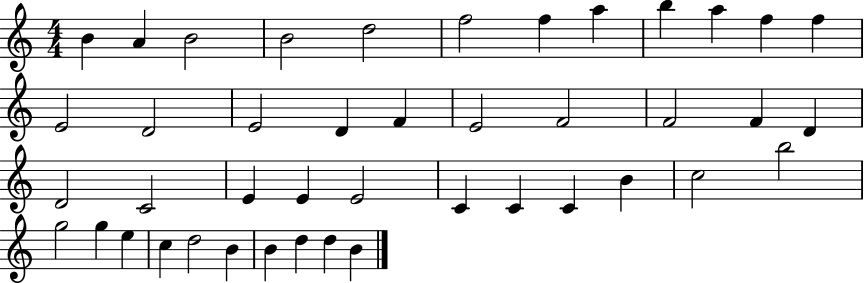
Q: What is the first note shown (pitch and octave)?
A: B4